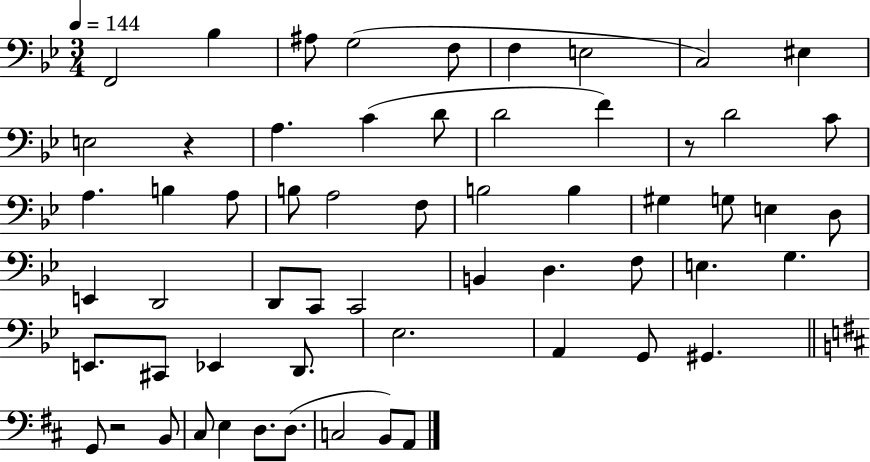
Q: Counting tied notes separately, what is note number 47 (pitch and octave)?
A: G#2